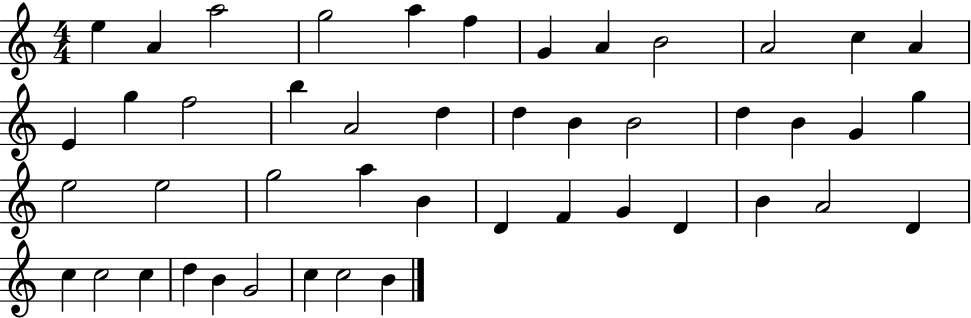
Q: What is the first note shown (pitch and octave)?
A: E5